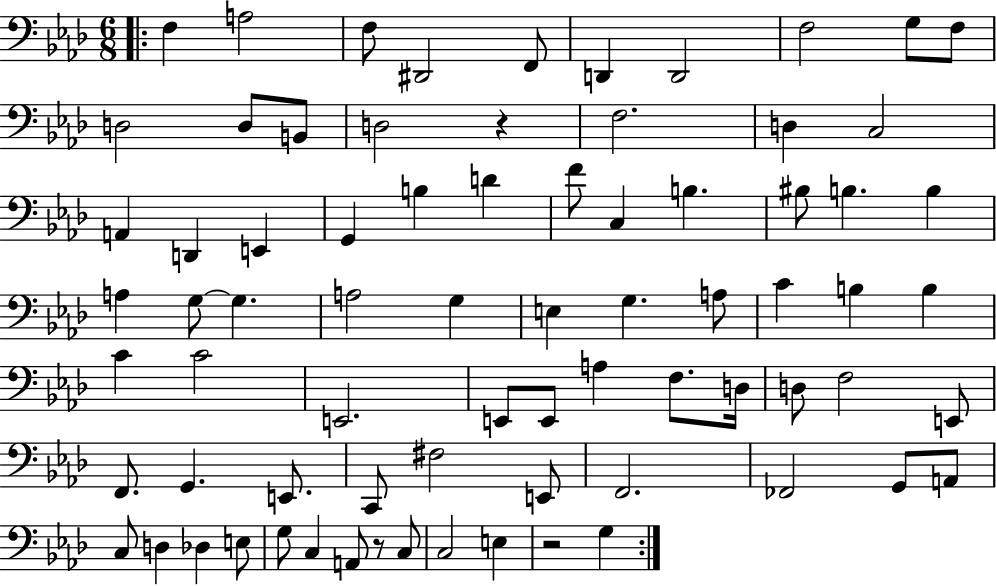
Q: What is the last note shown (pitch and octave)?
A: G3